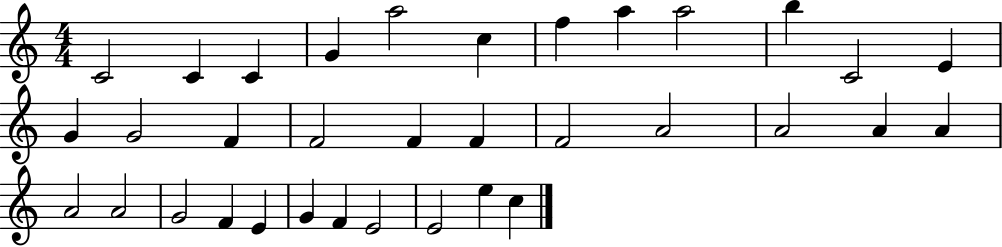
C4/h C4/q C4/q G4/q A5/h C5/q F5/q A5/q A5/h B5/q C4/h E4/q G4/q G4/h F4/q F4/h F4/q F4/q F4/h A4/h A4/h A4/q A4/q A4/h A4/h G4/h F4/q E4/q G4/q F4/q E4/h E4/h E5/q C5/q